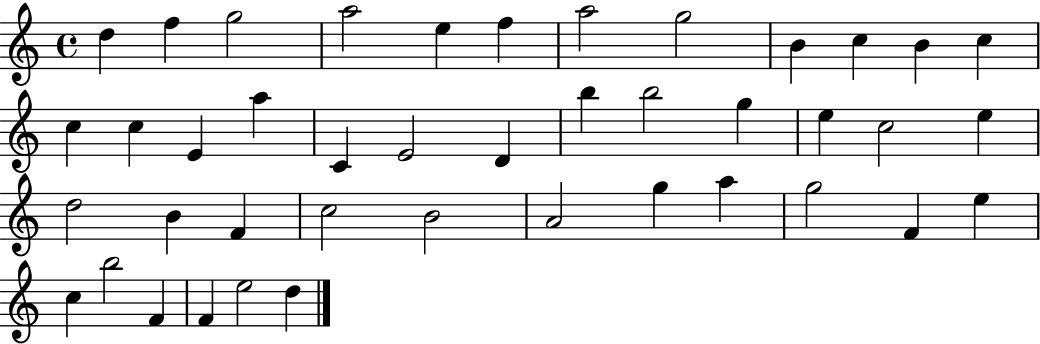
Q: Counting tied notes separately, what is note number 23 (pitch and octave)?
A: E5